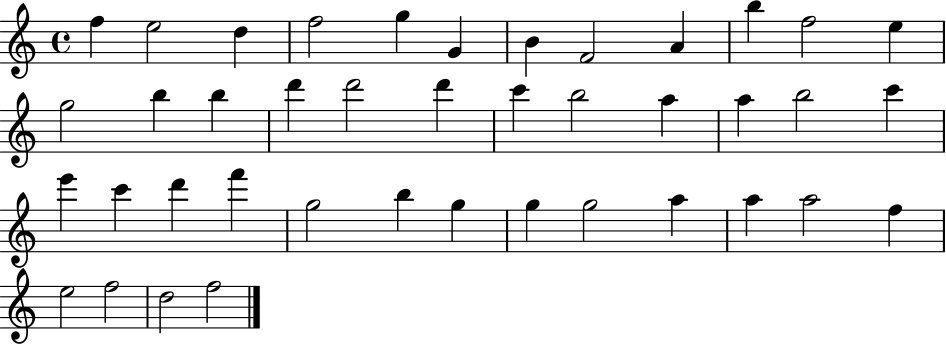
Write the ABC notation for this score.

X:1
T:
M:C
L:1/8
K:C
f2 e4 d2 | f4 g2 G2 | B2 F4 A2 | b2 f4 e2 |
g4 b2 b2 | d'2 d'4 d'2 | c'2 b4 a2 | a2 b4 c'2 |
e'2 c'2 d'2 f'2 | g4 b2 g2 | g2 g4 a2 | a2 a4 f2 |
e4 f4 | d4 f4 |]